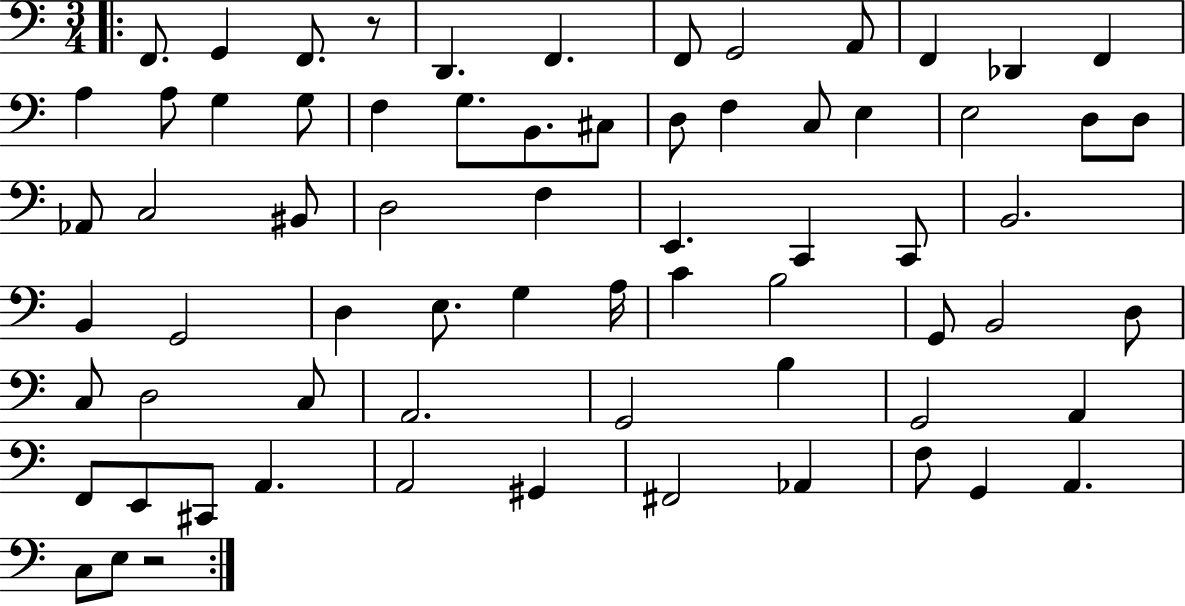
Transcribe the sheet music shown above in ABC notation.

X:1
T:
M:3/4
L:1/8
K:C clef=bass
|: F,,3/2 G,,2 F,,3/2 z | D,,3 F,,3 | F,, G,,4 A,, | F,,2 _D,,2 F,,2 |
A,2 A, G,2 G, | F,2 G,3/2 B,,3/2 ^C, | D, F,2 C, E,2 | E,4 D, D, |
_A,, C,4 ^B,, | D,4 F,2 | E,,3 C,,2 C,, | B,,6 |
B,,2 G,,4 | D,2 E,3/2 G,2 A,/2 | C2 B,4 | G,, B,,4 D, |
C, D,4 C, | A,,6 | G,,4 B,2 | G,,4 A,,2 |
F,, E,, ^C,, A,,3 | A,,4 ^G,,2 | ^F,,4 _A,,2 | F, G,,2 A,,3 |
C, E, z4 :|